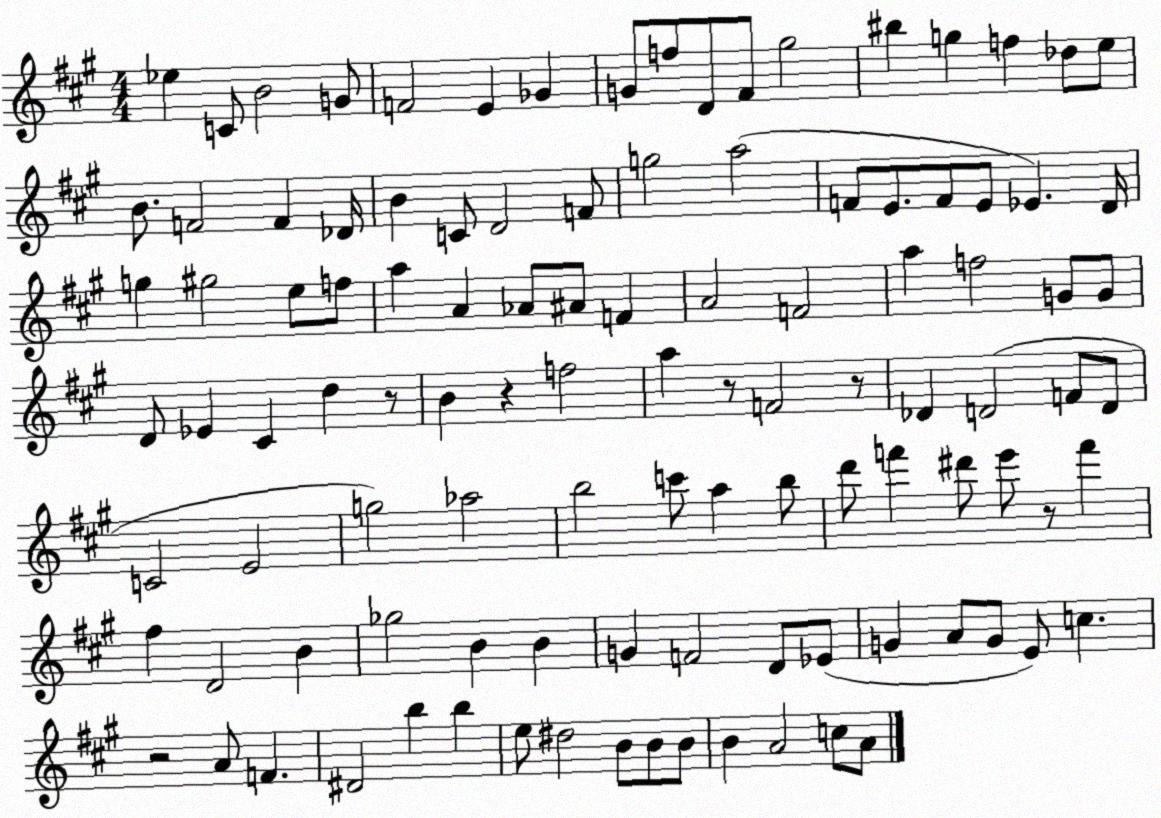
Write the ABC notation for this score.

X:1
T:
M:4/4
L:1/8
K:A
_e2 =C B4 =G | =F4 E2 _G2 | =G =f D ^F ^g4 | ^b2 =g2 =f2 _d e |
B3/2 =F4 =F2 _D/2 | B2 =C D4 =F | =g4 (a4 | =F E3/2 =F E _E3) D/2 |
=g2 ^g4 e =f | a2 A2 _A ^A =F2 | A4 =F4 | a2 =f4 =G =G |
D _E2 C2 d2 z | B2 z2 =f4 | a2 z =F4 z | _D2 (=D4 =F =D |
=C4 E4 | =g4) _a4 | b4 =c' a2 b | d' =f'2 ^d' e' z =f'2 |
f2 D4 B2 | _g4 B2 B2 | =G2 =F4 D (_E | =G2 A =G E) =c3 |
z4 A =F3 | ^D4 b2 b2 | e ^d4 B B B | B2 A4 =c A |]